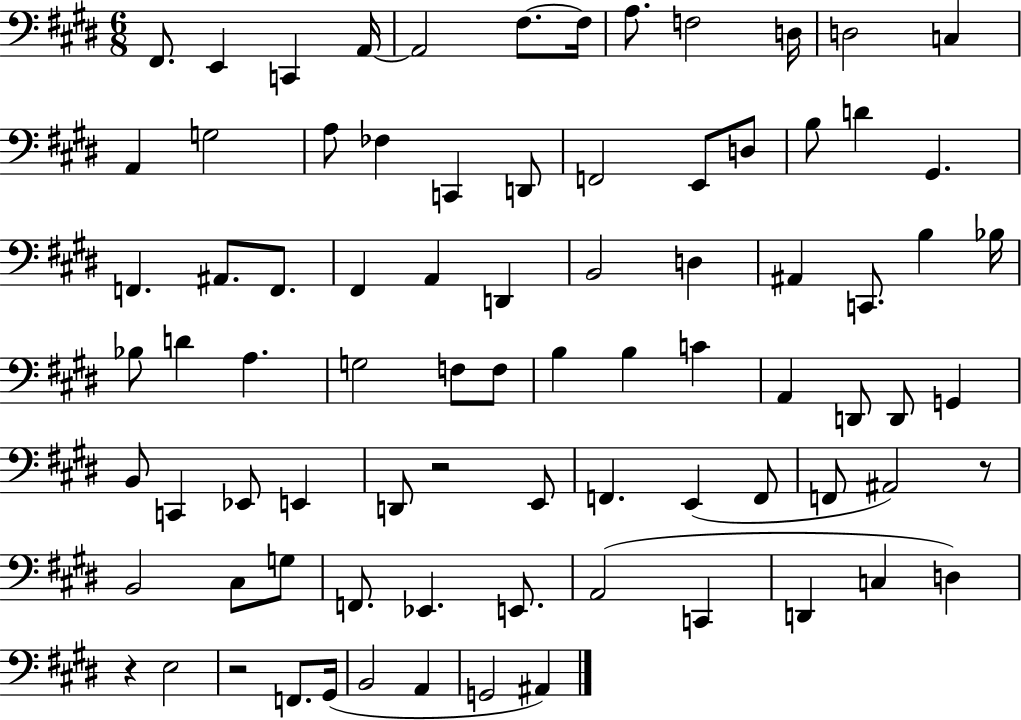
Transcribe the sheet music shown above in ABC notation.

X:1
T:
M:6/8
L:1/8
K:E clef=bass
F,,3/2 E,,2 =C,,2 A,,/2- | A,,4 F,3/2- F,/2 | A,3/2 =F,4 =D,/2 | =D,4 =C,2 |
A,,2 =G,4 | A, _F,2 =C,,2 =D,, | =F,,4 E,, =D, | B, =D2 G,,3 |
=F,,3 ^A,,3/2 =F,,3/2 | F,,2 A,,2 =D,,2 | B,,4 =D,2 | ^A,,2 =C,,3/2 B,2 _B,/2 |
_B, =D2 A,3 | =G,4 =F, =F, | B,2 B,2 =C2 | A,,2 =D,, =D,, =G,,2 |
B,, =C,,2 _E,, =E,,2 | =D,, z4 E,, | =F,,3 (E,,2 =F,, | =F,, ^A,,4) z |
B,,4 C, =G, | =F,,3/2 _E,,3 =E,,3/2 | (A,,4 =C,,2 | =D,,2 =C,2 =D,2) |
z2 E,4 | z4 =F,,3/2 (G,,/2 | B,,4 A,,2 | =G,,4 ^A,,2) |]